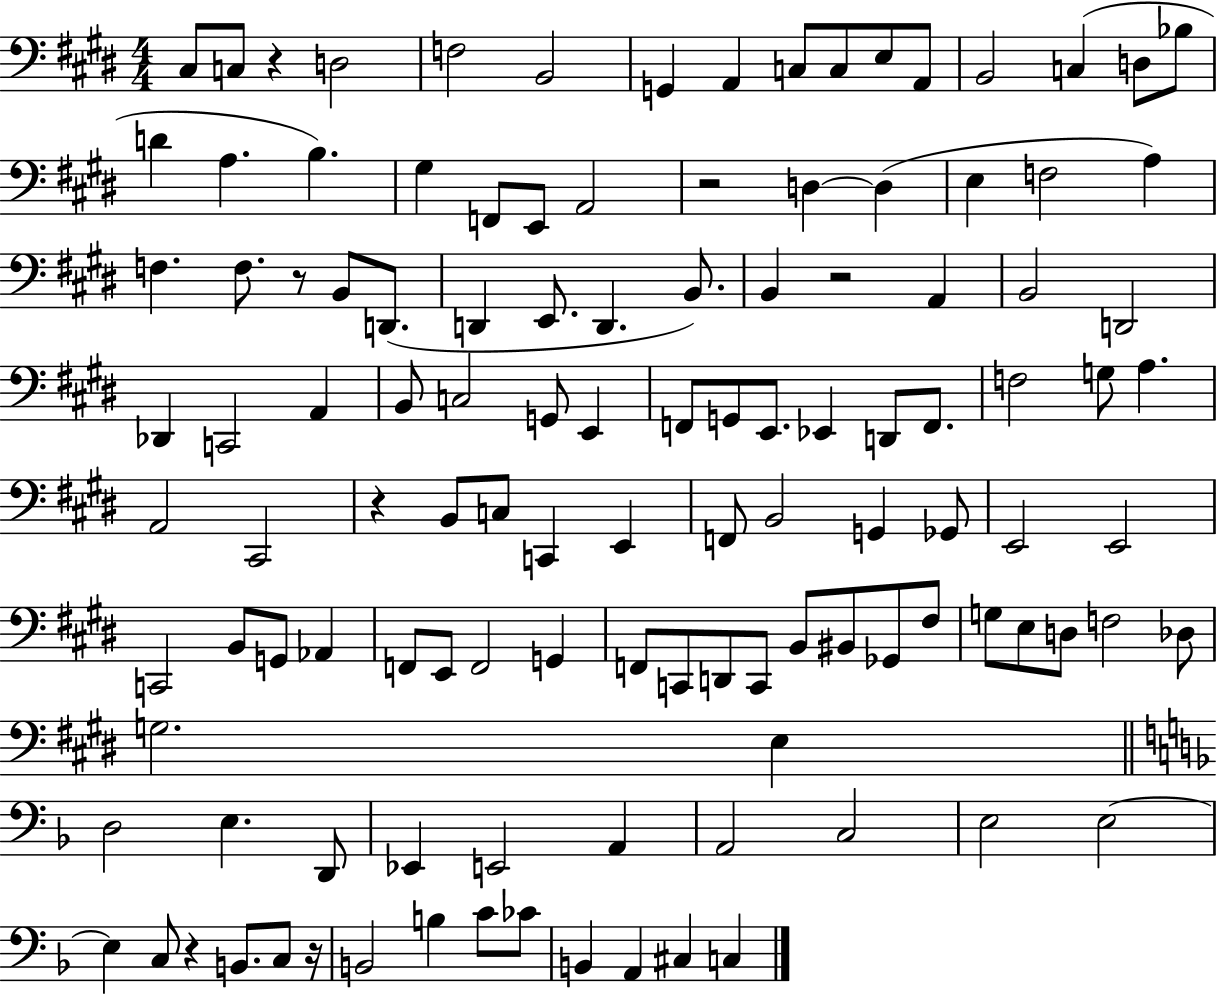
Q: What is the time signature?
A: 4/4